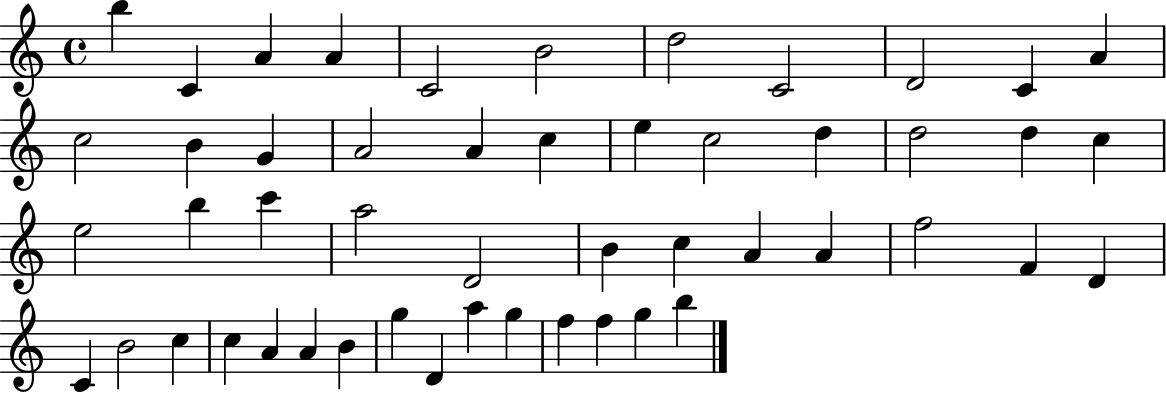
B5/q C4/q A4/q A4/q C4/h B4/h D5/h C4/h D4/h C4/q A4/q C5/h B4/q G4/q A4/h A4/q C5/q E5/q C5/h D5/q D5/h D5/q C5/q E5/h B5/q C6/q A5/h D4/h B4/q C5/q A4/q A4/q F5/h F4/q D4/q C4/q B4/h C5/q C5/q A4/q A4/q B4/q G5/q D4/q A5/q G5/q F5/q F5/q G5/q B5/q